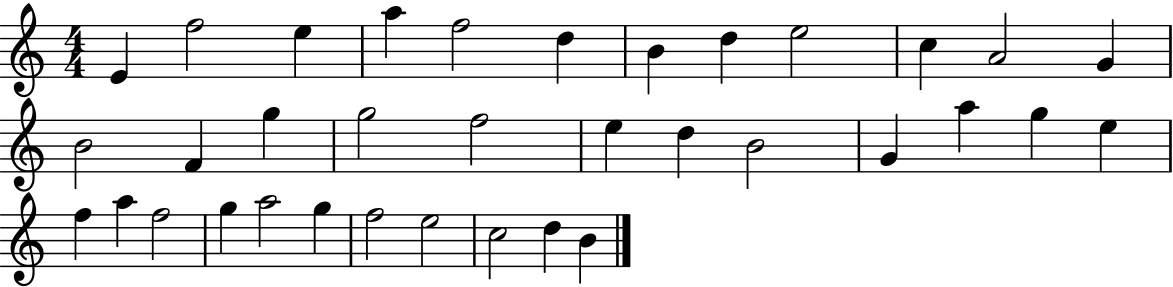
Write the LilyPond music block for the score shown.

{
  \clef treble
  \numericTimeSignature
  \time 4/4
  \key c \major
  e'4 f''2 e''4 | a''4 f''2 d''4 | b'4 d''4 e''2 | c''4 a'2 g'4 | \break b'2 f'4 g''4 | g''2 f''2 | e''4 d''4 b'2 | g'4 a''4 g''4 e''4 | \break f''4 a''4 f''2 | g''4 a''2 g''4 | f''2 e''2 | c''2 d''4 b'4 | \break \bar "|."
}